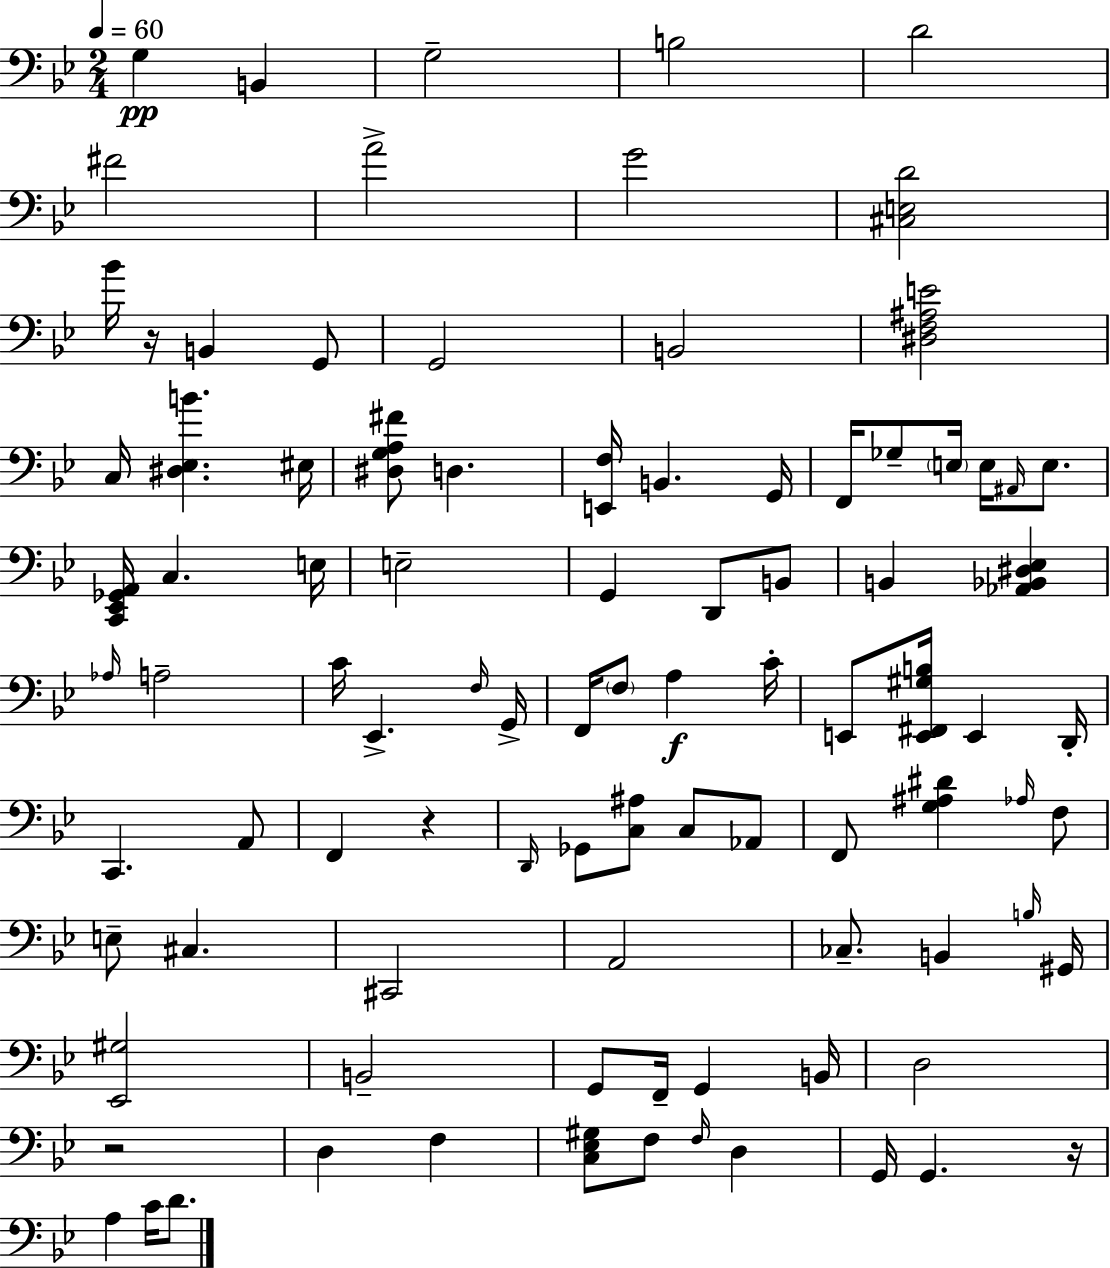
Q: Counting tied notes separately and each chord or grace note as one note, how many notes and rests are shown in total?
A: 94